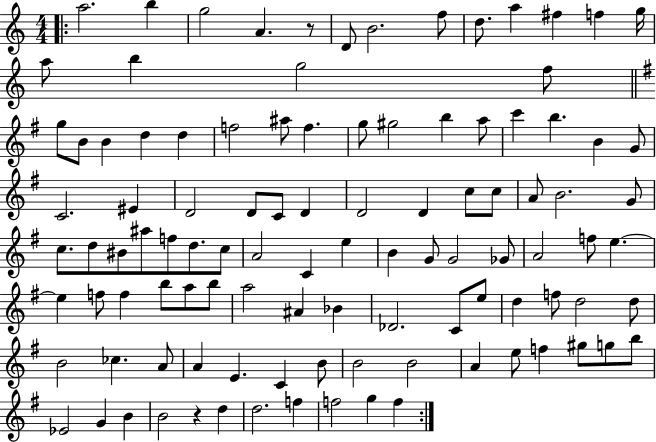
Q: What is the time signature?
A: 4/4